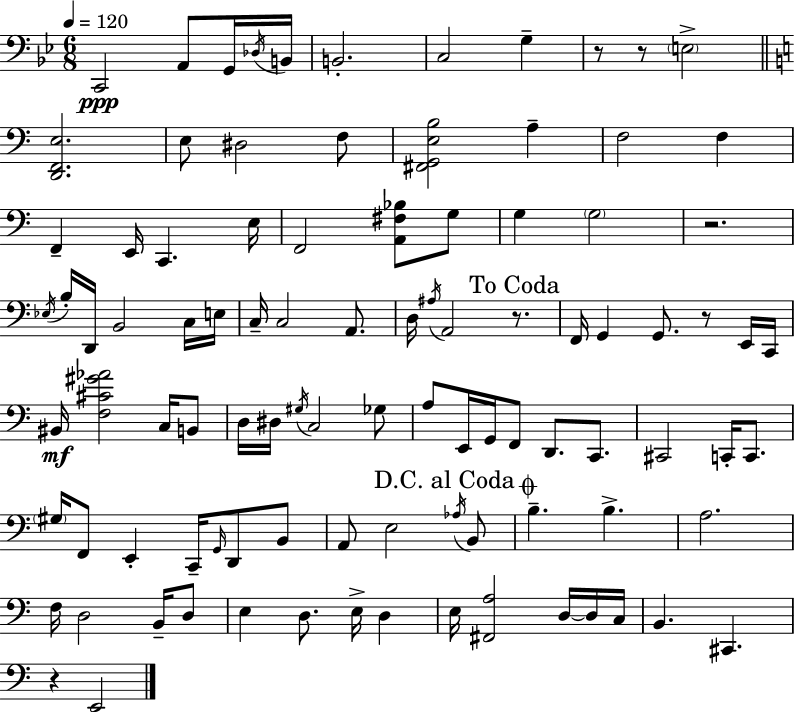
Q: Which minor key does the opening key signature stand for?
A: G minor